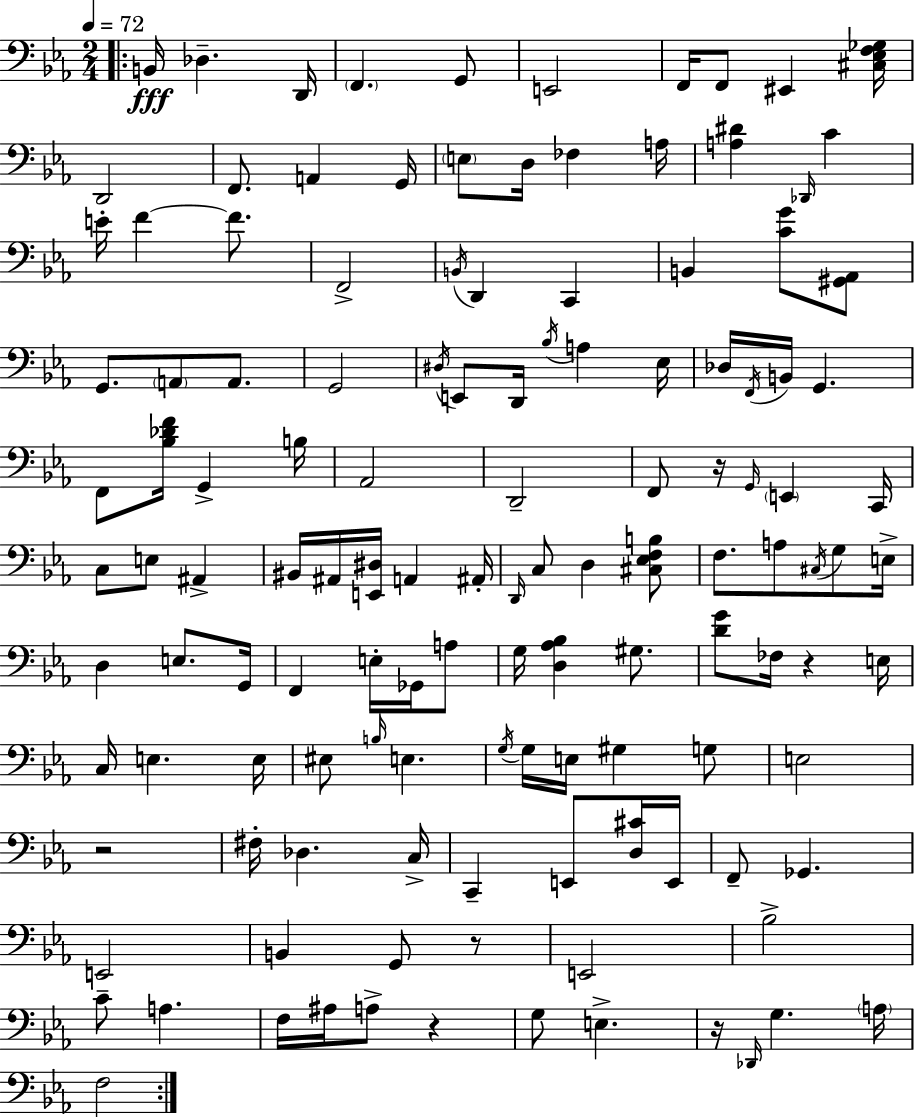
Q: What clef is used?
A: bass